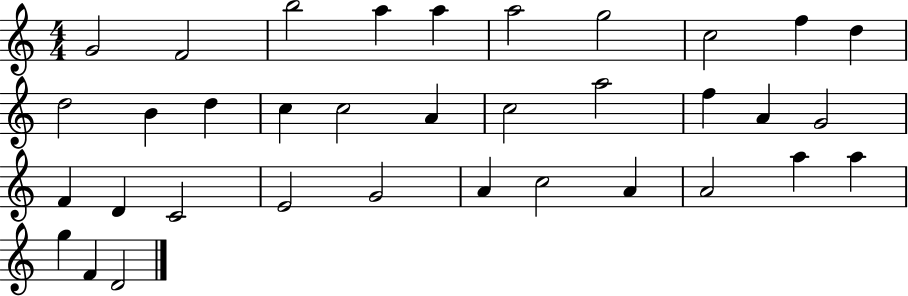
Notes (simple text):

G4/h F4/h B5/h A5/q A5/q A5/h G5/h C5/h F5/q D5/q D5/h B4/q D5/q C5/q C5/h A4/q C5/h A5/h F5/q A4/q G4/h F4/q D4/q C4/h E4/h G4/h A4/q C5/h A4/q A4/h A5/q A5/q G5/q F4/q D4/h